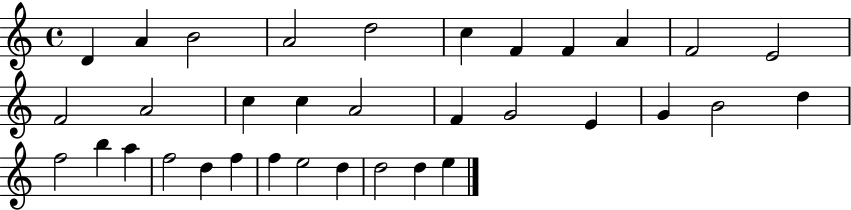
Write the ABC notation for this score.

X:1
T:
M:C
L:1/8
K:C
D2 A2 B4 | A4 d4 | c2 F2 F2 A2 | F4 E4 |
F4 A4 | c2 c2 A4 | F2 G4 E2 | G2 B4 d2 |
f4 b2 a2 | f4 d2 f2 | f2 e4 d2 | d4 d2 e2 |]